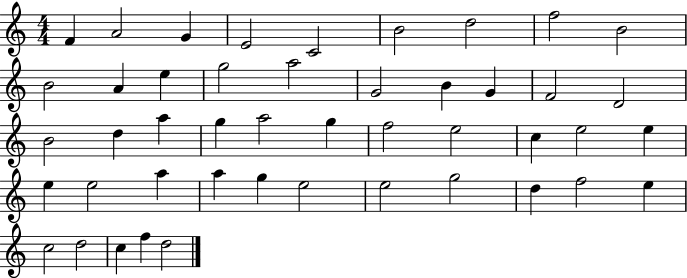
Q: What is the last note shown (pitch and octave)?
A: D5